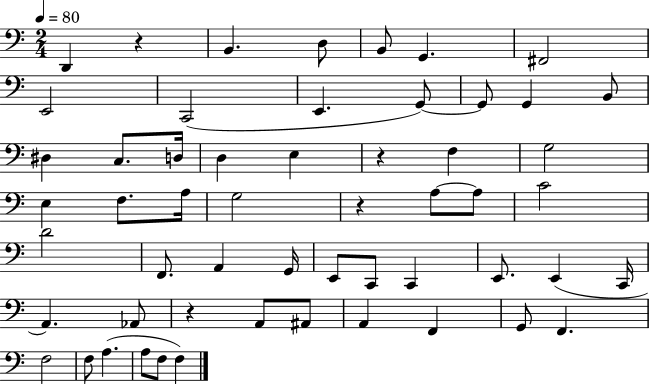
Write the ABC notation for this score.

X:1
T:
M:2/4
L:1/8
Q:1/4=80
K:C clef=bass
D,,2 z2 | B,,3 D, | B,, G,,3 | ^F,,4 |
E,,4 | (C,,4 | E,,3 G,,-) | G,, G,,2 B,, |
^D,2 C,3/2 =D,/2 | D,2 E,2 | z2 F,2 | G,4 |
E,2 F,3/2 A,/2 | G,4 | z2 A,- A, | C4 |
D4 | F,,3/2 A,,2 G,,/2 | E,, C,, C,,2 | E,,3/2 (E,,2 C,,/2 |
A,,3) _A,, | z2 A,, ^A,, | A,,2 F,,2 | G,, F,,3 |
F,4 | F, (A,3 | A, F, F,2) |]